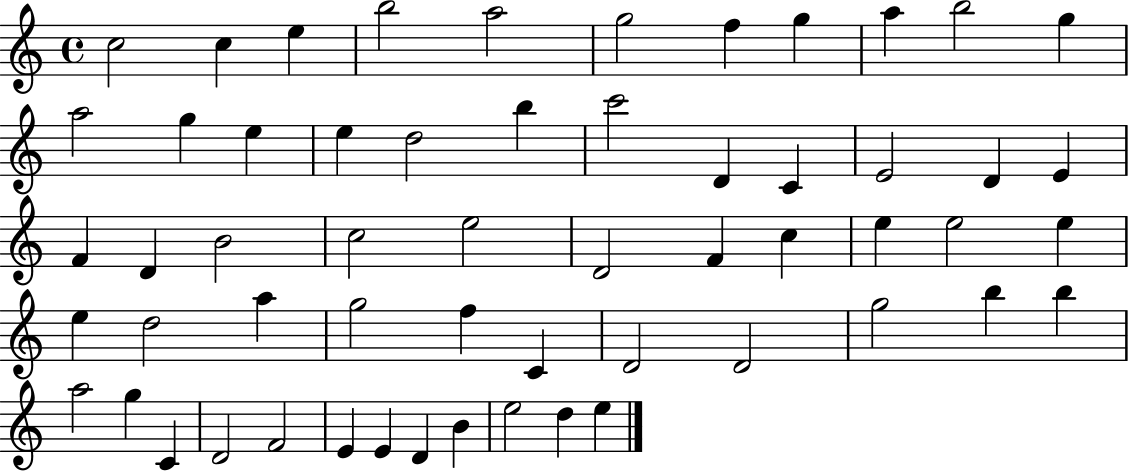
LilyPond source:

{
  \clef treble
  \time 4/4
  \defaultTimeSignature
  \key c \major
  c''2 c''4 e''4 | b''2 a''2 | g''2 f''4 g''4 | a''4 b''2 g''4 | \break a''2 g''4 e''4 | e''4 d''2 b''4 | c'''2 d'4 c'4 | e'2 d'4 e'4 | \break f'4 d'4 b'2 | c''2 e''2 | d'2 f'4 c''4 | e''4 e''2 e''4 | \break e''4 d''2 a''4 | g''2 f''4 c'4 | d'2 d'2 | g''2 b''4 b''4 | \break a''2 g''4 c'4 | d'2 f'2 | e'4 e'4 d'4 b'4 | e''2 d''4 e''4 | \break \bar "|."
}